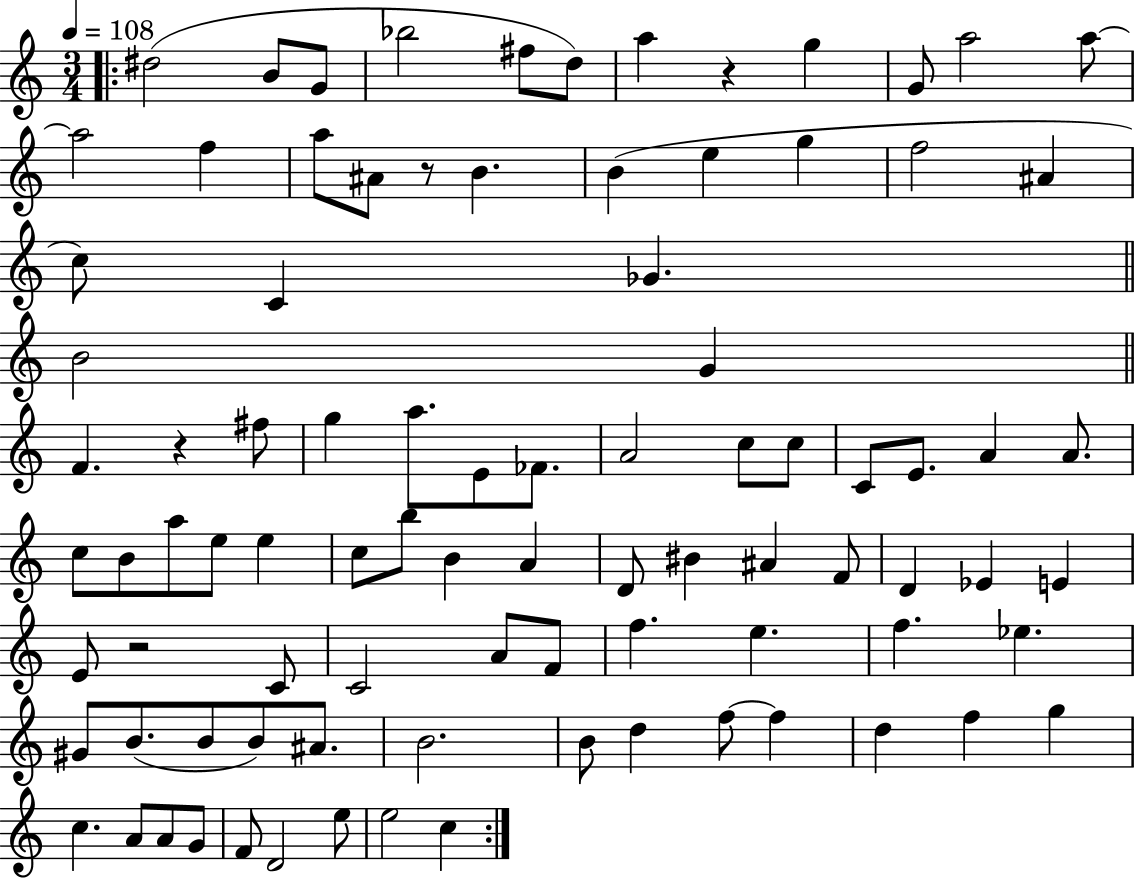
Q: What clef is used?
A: treble